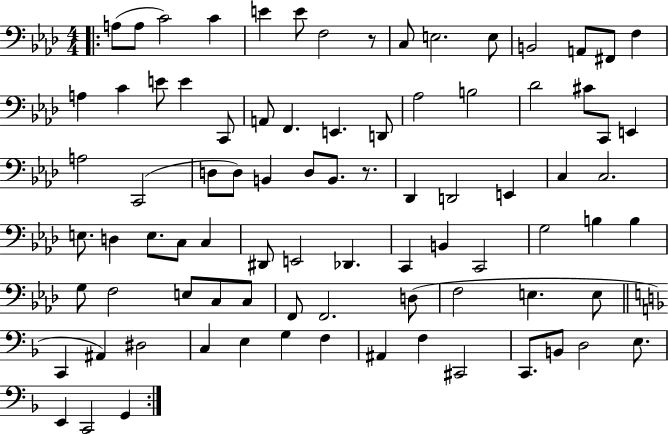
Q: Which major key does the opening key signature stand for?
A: Ab major